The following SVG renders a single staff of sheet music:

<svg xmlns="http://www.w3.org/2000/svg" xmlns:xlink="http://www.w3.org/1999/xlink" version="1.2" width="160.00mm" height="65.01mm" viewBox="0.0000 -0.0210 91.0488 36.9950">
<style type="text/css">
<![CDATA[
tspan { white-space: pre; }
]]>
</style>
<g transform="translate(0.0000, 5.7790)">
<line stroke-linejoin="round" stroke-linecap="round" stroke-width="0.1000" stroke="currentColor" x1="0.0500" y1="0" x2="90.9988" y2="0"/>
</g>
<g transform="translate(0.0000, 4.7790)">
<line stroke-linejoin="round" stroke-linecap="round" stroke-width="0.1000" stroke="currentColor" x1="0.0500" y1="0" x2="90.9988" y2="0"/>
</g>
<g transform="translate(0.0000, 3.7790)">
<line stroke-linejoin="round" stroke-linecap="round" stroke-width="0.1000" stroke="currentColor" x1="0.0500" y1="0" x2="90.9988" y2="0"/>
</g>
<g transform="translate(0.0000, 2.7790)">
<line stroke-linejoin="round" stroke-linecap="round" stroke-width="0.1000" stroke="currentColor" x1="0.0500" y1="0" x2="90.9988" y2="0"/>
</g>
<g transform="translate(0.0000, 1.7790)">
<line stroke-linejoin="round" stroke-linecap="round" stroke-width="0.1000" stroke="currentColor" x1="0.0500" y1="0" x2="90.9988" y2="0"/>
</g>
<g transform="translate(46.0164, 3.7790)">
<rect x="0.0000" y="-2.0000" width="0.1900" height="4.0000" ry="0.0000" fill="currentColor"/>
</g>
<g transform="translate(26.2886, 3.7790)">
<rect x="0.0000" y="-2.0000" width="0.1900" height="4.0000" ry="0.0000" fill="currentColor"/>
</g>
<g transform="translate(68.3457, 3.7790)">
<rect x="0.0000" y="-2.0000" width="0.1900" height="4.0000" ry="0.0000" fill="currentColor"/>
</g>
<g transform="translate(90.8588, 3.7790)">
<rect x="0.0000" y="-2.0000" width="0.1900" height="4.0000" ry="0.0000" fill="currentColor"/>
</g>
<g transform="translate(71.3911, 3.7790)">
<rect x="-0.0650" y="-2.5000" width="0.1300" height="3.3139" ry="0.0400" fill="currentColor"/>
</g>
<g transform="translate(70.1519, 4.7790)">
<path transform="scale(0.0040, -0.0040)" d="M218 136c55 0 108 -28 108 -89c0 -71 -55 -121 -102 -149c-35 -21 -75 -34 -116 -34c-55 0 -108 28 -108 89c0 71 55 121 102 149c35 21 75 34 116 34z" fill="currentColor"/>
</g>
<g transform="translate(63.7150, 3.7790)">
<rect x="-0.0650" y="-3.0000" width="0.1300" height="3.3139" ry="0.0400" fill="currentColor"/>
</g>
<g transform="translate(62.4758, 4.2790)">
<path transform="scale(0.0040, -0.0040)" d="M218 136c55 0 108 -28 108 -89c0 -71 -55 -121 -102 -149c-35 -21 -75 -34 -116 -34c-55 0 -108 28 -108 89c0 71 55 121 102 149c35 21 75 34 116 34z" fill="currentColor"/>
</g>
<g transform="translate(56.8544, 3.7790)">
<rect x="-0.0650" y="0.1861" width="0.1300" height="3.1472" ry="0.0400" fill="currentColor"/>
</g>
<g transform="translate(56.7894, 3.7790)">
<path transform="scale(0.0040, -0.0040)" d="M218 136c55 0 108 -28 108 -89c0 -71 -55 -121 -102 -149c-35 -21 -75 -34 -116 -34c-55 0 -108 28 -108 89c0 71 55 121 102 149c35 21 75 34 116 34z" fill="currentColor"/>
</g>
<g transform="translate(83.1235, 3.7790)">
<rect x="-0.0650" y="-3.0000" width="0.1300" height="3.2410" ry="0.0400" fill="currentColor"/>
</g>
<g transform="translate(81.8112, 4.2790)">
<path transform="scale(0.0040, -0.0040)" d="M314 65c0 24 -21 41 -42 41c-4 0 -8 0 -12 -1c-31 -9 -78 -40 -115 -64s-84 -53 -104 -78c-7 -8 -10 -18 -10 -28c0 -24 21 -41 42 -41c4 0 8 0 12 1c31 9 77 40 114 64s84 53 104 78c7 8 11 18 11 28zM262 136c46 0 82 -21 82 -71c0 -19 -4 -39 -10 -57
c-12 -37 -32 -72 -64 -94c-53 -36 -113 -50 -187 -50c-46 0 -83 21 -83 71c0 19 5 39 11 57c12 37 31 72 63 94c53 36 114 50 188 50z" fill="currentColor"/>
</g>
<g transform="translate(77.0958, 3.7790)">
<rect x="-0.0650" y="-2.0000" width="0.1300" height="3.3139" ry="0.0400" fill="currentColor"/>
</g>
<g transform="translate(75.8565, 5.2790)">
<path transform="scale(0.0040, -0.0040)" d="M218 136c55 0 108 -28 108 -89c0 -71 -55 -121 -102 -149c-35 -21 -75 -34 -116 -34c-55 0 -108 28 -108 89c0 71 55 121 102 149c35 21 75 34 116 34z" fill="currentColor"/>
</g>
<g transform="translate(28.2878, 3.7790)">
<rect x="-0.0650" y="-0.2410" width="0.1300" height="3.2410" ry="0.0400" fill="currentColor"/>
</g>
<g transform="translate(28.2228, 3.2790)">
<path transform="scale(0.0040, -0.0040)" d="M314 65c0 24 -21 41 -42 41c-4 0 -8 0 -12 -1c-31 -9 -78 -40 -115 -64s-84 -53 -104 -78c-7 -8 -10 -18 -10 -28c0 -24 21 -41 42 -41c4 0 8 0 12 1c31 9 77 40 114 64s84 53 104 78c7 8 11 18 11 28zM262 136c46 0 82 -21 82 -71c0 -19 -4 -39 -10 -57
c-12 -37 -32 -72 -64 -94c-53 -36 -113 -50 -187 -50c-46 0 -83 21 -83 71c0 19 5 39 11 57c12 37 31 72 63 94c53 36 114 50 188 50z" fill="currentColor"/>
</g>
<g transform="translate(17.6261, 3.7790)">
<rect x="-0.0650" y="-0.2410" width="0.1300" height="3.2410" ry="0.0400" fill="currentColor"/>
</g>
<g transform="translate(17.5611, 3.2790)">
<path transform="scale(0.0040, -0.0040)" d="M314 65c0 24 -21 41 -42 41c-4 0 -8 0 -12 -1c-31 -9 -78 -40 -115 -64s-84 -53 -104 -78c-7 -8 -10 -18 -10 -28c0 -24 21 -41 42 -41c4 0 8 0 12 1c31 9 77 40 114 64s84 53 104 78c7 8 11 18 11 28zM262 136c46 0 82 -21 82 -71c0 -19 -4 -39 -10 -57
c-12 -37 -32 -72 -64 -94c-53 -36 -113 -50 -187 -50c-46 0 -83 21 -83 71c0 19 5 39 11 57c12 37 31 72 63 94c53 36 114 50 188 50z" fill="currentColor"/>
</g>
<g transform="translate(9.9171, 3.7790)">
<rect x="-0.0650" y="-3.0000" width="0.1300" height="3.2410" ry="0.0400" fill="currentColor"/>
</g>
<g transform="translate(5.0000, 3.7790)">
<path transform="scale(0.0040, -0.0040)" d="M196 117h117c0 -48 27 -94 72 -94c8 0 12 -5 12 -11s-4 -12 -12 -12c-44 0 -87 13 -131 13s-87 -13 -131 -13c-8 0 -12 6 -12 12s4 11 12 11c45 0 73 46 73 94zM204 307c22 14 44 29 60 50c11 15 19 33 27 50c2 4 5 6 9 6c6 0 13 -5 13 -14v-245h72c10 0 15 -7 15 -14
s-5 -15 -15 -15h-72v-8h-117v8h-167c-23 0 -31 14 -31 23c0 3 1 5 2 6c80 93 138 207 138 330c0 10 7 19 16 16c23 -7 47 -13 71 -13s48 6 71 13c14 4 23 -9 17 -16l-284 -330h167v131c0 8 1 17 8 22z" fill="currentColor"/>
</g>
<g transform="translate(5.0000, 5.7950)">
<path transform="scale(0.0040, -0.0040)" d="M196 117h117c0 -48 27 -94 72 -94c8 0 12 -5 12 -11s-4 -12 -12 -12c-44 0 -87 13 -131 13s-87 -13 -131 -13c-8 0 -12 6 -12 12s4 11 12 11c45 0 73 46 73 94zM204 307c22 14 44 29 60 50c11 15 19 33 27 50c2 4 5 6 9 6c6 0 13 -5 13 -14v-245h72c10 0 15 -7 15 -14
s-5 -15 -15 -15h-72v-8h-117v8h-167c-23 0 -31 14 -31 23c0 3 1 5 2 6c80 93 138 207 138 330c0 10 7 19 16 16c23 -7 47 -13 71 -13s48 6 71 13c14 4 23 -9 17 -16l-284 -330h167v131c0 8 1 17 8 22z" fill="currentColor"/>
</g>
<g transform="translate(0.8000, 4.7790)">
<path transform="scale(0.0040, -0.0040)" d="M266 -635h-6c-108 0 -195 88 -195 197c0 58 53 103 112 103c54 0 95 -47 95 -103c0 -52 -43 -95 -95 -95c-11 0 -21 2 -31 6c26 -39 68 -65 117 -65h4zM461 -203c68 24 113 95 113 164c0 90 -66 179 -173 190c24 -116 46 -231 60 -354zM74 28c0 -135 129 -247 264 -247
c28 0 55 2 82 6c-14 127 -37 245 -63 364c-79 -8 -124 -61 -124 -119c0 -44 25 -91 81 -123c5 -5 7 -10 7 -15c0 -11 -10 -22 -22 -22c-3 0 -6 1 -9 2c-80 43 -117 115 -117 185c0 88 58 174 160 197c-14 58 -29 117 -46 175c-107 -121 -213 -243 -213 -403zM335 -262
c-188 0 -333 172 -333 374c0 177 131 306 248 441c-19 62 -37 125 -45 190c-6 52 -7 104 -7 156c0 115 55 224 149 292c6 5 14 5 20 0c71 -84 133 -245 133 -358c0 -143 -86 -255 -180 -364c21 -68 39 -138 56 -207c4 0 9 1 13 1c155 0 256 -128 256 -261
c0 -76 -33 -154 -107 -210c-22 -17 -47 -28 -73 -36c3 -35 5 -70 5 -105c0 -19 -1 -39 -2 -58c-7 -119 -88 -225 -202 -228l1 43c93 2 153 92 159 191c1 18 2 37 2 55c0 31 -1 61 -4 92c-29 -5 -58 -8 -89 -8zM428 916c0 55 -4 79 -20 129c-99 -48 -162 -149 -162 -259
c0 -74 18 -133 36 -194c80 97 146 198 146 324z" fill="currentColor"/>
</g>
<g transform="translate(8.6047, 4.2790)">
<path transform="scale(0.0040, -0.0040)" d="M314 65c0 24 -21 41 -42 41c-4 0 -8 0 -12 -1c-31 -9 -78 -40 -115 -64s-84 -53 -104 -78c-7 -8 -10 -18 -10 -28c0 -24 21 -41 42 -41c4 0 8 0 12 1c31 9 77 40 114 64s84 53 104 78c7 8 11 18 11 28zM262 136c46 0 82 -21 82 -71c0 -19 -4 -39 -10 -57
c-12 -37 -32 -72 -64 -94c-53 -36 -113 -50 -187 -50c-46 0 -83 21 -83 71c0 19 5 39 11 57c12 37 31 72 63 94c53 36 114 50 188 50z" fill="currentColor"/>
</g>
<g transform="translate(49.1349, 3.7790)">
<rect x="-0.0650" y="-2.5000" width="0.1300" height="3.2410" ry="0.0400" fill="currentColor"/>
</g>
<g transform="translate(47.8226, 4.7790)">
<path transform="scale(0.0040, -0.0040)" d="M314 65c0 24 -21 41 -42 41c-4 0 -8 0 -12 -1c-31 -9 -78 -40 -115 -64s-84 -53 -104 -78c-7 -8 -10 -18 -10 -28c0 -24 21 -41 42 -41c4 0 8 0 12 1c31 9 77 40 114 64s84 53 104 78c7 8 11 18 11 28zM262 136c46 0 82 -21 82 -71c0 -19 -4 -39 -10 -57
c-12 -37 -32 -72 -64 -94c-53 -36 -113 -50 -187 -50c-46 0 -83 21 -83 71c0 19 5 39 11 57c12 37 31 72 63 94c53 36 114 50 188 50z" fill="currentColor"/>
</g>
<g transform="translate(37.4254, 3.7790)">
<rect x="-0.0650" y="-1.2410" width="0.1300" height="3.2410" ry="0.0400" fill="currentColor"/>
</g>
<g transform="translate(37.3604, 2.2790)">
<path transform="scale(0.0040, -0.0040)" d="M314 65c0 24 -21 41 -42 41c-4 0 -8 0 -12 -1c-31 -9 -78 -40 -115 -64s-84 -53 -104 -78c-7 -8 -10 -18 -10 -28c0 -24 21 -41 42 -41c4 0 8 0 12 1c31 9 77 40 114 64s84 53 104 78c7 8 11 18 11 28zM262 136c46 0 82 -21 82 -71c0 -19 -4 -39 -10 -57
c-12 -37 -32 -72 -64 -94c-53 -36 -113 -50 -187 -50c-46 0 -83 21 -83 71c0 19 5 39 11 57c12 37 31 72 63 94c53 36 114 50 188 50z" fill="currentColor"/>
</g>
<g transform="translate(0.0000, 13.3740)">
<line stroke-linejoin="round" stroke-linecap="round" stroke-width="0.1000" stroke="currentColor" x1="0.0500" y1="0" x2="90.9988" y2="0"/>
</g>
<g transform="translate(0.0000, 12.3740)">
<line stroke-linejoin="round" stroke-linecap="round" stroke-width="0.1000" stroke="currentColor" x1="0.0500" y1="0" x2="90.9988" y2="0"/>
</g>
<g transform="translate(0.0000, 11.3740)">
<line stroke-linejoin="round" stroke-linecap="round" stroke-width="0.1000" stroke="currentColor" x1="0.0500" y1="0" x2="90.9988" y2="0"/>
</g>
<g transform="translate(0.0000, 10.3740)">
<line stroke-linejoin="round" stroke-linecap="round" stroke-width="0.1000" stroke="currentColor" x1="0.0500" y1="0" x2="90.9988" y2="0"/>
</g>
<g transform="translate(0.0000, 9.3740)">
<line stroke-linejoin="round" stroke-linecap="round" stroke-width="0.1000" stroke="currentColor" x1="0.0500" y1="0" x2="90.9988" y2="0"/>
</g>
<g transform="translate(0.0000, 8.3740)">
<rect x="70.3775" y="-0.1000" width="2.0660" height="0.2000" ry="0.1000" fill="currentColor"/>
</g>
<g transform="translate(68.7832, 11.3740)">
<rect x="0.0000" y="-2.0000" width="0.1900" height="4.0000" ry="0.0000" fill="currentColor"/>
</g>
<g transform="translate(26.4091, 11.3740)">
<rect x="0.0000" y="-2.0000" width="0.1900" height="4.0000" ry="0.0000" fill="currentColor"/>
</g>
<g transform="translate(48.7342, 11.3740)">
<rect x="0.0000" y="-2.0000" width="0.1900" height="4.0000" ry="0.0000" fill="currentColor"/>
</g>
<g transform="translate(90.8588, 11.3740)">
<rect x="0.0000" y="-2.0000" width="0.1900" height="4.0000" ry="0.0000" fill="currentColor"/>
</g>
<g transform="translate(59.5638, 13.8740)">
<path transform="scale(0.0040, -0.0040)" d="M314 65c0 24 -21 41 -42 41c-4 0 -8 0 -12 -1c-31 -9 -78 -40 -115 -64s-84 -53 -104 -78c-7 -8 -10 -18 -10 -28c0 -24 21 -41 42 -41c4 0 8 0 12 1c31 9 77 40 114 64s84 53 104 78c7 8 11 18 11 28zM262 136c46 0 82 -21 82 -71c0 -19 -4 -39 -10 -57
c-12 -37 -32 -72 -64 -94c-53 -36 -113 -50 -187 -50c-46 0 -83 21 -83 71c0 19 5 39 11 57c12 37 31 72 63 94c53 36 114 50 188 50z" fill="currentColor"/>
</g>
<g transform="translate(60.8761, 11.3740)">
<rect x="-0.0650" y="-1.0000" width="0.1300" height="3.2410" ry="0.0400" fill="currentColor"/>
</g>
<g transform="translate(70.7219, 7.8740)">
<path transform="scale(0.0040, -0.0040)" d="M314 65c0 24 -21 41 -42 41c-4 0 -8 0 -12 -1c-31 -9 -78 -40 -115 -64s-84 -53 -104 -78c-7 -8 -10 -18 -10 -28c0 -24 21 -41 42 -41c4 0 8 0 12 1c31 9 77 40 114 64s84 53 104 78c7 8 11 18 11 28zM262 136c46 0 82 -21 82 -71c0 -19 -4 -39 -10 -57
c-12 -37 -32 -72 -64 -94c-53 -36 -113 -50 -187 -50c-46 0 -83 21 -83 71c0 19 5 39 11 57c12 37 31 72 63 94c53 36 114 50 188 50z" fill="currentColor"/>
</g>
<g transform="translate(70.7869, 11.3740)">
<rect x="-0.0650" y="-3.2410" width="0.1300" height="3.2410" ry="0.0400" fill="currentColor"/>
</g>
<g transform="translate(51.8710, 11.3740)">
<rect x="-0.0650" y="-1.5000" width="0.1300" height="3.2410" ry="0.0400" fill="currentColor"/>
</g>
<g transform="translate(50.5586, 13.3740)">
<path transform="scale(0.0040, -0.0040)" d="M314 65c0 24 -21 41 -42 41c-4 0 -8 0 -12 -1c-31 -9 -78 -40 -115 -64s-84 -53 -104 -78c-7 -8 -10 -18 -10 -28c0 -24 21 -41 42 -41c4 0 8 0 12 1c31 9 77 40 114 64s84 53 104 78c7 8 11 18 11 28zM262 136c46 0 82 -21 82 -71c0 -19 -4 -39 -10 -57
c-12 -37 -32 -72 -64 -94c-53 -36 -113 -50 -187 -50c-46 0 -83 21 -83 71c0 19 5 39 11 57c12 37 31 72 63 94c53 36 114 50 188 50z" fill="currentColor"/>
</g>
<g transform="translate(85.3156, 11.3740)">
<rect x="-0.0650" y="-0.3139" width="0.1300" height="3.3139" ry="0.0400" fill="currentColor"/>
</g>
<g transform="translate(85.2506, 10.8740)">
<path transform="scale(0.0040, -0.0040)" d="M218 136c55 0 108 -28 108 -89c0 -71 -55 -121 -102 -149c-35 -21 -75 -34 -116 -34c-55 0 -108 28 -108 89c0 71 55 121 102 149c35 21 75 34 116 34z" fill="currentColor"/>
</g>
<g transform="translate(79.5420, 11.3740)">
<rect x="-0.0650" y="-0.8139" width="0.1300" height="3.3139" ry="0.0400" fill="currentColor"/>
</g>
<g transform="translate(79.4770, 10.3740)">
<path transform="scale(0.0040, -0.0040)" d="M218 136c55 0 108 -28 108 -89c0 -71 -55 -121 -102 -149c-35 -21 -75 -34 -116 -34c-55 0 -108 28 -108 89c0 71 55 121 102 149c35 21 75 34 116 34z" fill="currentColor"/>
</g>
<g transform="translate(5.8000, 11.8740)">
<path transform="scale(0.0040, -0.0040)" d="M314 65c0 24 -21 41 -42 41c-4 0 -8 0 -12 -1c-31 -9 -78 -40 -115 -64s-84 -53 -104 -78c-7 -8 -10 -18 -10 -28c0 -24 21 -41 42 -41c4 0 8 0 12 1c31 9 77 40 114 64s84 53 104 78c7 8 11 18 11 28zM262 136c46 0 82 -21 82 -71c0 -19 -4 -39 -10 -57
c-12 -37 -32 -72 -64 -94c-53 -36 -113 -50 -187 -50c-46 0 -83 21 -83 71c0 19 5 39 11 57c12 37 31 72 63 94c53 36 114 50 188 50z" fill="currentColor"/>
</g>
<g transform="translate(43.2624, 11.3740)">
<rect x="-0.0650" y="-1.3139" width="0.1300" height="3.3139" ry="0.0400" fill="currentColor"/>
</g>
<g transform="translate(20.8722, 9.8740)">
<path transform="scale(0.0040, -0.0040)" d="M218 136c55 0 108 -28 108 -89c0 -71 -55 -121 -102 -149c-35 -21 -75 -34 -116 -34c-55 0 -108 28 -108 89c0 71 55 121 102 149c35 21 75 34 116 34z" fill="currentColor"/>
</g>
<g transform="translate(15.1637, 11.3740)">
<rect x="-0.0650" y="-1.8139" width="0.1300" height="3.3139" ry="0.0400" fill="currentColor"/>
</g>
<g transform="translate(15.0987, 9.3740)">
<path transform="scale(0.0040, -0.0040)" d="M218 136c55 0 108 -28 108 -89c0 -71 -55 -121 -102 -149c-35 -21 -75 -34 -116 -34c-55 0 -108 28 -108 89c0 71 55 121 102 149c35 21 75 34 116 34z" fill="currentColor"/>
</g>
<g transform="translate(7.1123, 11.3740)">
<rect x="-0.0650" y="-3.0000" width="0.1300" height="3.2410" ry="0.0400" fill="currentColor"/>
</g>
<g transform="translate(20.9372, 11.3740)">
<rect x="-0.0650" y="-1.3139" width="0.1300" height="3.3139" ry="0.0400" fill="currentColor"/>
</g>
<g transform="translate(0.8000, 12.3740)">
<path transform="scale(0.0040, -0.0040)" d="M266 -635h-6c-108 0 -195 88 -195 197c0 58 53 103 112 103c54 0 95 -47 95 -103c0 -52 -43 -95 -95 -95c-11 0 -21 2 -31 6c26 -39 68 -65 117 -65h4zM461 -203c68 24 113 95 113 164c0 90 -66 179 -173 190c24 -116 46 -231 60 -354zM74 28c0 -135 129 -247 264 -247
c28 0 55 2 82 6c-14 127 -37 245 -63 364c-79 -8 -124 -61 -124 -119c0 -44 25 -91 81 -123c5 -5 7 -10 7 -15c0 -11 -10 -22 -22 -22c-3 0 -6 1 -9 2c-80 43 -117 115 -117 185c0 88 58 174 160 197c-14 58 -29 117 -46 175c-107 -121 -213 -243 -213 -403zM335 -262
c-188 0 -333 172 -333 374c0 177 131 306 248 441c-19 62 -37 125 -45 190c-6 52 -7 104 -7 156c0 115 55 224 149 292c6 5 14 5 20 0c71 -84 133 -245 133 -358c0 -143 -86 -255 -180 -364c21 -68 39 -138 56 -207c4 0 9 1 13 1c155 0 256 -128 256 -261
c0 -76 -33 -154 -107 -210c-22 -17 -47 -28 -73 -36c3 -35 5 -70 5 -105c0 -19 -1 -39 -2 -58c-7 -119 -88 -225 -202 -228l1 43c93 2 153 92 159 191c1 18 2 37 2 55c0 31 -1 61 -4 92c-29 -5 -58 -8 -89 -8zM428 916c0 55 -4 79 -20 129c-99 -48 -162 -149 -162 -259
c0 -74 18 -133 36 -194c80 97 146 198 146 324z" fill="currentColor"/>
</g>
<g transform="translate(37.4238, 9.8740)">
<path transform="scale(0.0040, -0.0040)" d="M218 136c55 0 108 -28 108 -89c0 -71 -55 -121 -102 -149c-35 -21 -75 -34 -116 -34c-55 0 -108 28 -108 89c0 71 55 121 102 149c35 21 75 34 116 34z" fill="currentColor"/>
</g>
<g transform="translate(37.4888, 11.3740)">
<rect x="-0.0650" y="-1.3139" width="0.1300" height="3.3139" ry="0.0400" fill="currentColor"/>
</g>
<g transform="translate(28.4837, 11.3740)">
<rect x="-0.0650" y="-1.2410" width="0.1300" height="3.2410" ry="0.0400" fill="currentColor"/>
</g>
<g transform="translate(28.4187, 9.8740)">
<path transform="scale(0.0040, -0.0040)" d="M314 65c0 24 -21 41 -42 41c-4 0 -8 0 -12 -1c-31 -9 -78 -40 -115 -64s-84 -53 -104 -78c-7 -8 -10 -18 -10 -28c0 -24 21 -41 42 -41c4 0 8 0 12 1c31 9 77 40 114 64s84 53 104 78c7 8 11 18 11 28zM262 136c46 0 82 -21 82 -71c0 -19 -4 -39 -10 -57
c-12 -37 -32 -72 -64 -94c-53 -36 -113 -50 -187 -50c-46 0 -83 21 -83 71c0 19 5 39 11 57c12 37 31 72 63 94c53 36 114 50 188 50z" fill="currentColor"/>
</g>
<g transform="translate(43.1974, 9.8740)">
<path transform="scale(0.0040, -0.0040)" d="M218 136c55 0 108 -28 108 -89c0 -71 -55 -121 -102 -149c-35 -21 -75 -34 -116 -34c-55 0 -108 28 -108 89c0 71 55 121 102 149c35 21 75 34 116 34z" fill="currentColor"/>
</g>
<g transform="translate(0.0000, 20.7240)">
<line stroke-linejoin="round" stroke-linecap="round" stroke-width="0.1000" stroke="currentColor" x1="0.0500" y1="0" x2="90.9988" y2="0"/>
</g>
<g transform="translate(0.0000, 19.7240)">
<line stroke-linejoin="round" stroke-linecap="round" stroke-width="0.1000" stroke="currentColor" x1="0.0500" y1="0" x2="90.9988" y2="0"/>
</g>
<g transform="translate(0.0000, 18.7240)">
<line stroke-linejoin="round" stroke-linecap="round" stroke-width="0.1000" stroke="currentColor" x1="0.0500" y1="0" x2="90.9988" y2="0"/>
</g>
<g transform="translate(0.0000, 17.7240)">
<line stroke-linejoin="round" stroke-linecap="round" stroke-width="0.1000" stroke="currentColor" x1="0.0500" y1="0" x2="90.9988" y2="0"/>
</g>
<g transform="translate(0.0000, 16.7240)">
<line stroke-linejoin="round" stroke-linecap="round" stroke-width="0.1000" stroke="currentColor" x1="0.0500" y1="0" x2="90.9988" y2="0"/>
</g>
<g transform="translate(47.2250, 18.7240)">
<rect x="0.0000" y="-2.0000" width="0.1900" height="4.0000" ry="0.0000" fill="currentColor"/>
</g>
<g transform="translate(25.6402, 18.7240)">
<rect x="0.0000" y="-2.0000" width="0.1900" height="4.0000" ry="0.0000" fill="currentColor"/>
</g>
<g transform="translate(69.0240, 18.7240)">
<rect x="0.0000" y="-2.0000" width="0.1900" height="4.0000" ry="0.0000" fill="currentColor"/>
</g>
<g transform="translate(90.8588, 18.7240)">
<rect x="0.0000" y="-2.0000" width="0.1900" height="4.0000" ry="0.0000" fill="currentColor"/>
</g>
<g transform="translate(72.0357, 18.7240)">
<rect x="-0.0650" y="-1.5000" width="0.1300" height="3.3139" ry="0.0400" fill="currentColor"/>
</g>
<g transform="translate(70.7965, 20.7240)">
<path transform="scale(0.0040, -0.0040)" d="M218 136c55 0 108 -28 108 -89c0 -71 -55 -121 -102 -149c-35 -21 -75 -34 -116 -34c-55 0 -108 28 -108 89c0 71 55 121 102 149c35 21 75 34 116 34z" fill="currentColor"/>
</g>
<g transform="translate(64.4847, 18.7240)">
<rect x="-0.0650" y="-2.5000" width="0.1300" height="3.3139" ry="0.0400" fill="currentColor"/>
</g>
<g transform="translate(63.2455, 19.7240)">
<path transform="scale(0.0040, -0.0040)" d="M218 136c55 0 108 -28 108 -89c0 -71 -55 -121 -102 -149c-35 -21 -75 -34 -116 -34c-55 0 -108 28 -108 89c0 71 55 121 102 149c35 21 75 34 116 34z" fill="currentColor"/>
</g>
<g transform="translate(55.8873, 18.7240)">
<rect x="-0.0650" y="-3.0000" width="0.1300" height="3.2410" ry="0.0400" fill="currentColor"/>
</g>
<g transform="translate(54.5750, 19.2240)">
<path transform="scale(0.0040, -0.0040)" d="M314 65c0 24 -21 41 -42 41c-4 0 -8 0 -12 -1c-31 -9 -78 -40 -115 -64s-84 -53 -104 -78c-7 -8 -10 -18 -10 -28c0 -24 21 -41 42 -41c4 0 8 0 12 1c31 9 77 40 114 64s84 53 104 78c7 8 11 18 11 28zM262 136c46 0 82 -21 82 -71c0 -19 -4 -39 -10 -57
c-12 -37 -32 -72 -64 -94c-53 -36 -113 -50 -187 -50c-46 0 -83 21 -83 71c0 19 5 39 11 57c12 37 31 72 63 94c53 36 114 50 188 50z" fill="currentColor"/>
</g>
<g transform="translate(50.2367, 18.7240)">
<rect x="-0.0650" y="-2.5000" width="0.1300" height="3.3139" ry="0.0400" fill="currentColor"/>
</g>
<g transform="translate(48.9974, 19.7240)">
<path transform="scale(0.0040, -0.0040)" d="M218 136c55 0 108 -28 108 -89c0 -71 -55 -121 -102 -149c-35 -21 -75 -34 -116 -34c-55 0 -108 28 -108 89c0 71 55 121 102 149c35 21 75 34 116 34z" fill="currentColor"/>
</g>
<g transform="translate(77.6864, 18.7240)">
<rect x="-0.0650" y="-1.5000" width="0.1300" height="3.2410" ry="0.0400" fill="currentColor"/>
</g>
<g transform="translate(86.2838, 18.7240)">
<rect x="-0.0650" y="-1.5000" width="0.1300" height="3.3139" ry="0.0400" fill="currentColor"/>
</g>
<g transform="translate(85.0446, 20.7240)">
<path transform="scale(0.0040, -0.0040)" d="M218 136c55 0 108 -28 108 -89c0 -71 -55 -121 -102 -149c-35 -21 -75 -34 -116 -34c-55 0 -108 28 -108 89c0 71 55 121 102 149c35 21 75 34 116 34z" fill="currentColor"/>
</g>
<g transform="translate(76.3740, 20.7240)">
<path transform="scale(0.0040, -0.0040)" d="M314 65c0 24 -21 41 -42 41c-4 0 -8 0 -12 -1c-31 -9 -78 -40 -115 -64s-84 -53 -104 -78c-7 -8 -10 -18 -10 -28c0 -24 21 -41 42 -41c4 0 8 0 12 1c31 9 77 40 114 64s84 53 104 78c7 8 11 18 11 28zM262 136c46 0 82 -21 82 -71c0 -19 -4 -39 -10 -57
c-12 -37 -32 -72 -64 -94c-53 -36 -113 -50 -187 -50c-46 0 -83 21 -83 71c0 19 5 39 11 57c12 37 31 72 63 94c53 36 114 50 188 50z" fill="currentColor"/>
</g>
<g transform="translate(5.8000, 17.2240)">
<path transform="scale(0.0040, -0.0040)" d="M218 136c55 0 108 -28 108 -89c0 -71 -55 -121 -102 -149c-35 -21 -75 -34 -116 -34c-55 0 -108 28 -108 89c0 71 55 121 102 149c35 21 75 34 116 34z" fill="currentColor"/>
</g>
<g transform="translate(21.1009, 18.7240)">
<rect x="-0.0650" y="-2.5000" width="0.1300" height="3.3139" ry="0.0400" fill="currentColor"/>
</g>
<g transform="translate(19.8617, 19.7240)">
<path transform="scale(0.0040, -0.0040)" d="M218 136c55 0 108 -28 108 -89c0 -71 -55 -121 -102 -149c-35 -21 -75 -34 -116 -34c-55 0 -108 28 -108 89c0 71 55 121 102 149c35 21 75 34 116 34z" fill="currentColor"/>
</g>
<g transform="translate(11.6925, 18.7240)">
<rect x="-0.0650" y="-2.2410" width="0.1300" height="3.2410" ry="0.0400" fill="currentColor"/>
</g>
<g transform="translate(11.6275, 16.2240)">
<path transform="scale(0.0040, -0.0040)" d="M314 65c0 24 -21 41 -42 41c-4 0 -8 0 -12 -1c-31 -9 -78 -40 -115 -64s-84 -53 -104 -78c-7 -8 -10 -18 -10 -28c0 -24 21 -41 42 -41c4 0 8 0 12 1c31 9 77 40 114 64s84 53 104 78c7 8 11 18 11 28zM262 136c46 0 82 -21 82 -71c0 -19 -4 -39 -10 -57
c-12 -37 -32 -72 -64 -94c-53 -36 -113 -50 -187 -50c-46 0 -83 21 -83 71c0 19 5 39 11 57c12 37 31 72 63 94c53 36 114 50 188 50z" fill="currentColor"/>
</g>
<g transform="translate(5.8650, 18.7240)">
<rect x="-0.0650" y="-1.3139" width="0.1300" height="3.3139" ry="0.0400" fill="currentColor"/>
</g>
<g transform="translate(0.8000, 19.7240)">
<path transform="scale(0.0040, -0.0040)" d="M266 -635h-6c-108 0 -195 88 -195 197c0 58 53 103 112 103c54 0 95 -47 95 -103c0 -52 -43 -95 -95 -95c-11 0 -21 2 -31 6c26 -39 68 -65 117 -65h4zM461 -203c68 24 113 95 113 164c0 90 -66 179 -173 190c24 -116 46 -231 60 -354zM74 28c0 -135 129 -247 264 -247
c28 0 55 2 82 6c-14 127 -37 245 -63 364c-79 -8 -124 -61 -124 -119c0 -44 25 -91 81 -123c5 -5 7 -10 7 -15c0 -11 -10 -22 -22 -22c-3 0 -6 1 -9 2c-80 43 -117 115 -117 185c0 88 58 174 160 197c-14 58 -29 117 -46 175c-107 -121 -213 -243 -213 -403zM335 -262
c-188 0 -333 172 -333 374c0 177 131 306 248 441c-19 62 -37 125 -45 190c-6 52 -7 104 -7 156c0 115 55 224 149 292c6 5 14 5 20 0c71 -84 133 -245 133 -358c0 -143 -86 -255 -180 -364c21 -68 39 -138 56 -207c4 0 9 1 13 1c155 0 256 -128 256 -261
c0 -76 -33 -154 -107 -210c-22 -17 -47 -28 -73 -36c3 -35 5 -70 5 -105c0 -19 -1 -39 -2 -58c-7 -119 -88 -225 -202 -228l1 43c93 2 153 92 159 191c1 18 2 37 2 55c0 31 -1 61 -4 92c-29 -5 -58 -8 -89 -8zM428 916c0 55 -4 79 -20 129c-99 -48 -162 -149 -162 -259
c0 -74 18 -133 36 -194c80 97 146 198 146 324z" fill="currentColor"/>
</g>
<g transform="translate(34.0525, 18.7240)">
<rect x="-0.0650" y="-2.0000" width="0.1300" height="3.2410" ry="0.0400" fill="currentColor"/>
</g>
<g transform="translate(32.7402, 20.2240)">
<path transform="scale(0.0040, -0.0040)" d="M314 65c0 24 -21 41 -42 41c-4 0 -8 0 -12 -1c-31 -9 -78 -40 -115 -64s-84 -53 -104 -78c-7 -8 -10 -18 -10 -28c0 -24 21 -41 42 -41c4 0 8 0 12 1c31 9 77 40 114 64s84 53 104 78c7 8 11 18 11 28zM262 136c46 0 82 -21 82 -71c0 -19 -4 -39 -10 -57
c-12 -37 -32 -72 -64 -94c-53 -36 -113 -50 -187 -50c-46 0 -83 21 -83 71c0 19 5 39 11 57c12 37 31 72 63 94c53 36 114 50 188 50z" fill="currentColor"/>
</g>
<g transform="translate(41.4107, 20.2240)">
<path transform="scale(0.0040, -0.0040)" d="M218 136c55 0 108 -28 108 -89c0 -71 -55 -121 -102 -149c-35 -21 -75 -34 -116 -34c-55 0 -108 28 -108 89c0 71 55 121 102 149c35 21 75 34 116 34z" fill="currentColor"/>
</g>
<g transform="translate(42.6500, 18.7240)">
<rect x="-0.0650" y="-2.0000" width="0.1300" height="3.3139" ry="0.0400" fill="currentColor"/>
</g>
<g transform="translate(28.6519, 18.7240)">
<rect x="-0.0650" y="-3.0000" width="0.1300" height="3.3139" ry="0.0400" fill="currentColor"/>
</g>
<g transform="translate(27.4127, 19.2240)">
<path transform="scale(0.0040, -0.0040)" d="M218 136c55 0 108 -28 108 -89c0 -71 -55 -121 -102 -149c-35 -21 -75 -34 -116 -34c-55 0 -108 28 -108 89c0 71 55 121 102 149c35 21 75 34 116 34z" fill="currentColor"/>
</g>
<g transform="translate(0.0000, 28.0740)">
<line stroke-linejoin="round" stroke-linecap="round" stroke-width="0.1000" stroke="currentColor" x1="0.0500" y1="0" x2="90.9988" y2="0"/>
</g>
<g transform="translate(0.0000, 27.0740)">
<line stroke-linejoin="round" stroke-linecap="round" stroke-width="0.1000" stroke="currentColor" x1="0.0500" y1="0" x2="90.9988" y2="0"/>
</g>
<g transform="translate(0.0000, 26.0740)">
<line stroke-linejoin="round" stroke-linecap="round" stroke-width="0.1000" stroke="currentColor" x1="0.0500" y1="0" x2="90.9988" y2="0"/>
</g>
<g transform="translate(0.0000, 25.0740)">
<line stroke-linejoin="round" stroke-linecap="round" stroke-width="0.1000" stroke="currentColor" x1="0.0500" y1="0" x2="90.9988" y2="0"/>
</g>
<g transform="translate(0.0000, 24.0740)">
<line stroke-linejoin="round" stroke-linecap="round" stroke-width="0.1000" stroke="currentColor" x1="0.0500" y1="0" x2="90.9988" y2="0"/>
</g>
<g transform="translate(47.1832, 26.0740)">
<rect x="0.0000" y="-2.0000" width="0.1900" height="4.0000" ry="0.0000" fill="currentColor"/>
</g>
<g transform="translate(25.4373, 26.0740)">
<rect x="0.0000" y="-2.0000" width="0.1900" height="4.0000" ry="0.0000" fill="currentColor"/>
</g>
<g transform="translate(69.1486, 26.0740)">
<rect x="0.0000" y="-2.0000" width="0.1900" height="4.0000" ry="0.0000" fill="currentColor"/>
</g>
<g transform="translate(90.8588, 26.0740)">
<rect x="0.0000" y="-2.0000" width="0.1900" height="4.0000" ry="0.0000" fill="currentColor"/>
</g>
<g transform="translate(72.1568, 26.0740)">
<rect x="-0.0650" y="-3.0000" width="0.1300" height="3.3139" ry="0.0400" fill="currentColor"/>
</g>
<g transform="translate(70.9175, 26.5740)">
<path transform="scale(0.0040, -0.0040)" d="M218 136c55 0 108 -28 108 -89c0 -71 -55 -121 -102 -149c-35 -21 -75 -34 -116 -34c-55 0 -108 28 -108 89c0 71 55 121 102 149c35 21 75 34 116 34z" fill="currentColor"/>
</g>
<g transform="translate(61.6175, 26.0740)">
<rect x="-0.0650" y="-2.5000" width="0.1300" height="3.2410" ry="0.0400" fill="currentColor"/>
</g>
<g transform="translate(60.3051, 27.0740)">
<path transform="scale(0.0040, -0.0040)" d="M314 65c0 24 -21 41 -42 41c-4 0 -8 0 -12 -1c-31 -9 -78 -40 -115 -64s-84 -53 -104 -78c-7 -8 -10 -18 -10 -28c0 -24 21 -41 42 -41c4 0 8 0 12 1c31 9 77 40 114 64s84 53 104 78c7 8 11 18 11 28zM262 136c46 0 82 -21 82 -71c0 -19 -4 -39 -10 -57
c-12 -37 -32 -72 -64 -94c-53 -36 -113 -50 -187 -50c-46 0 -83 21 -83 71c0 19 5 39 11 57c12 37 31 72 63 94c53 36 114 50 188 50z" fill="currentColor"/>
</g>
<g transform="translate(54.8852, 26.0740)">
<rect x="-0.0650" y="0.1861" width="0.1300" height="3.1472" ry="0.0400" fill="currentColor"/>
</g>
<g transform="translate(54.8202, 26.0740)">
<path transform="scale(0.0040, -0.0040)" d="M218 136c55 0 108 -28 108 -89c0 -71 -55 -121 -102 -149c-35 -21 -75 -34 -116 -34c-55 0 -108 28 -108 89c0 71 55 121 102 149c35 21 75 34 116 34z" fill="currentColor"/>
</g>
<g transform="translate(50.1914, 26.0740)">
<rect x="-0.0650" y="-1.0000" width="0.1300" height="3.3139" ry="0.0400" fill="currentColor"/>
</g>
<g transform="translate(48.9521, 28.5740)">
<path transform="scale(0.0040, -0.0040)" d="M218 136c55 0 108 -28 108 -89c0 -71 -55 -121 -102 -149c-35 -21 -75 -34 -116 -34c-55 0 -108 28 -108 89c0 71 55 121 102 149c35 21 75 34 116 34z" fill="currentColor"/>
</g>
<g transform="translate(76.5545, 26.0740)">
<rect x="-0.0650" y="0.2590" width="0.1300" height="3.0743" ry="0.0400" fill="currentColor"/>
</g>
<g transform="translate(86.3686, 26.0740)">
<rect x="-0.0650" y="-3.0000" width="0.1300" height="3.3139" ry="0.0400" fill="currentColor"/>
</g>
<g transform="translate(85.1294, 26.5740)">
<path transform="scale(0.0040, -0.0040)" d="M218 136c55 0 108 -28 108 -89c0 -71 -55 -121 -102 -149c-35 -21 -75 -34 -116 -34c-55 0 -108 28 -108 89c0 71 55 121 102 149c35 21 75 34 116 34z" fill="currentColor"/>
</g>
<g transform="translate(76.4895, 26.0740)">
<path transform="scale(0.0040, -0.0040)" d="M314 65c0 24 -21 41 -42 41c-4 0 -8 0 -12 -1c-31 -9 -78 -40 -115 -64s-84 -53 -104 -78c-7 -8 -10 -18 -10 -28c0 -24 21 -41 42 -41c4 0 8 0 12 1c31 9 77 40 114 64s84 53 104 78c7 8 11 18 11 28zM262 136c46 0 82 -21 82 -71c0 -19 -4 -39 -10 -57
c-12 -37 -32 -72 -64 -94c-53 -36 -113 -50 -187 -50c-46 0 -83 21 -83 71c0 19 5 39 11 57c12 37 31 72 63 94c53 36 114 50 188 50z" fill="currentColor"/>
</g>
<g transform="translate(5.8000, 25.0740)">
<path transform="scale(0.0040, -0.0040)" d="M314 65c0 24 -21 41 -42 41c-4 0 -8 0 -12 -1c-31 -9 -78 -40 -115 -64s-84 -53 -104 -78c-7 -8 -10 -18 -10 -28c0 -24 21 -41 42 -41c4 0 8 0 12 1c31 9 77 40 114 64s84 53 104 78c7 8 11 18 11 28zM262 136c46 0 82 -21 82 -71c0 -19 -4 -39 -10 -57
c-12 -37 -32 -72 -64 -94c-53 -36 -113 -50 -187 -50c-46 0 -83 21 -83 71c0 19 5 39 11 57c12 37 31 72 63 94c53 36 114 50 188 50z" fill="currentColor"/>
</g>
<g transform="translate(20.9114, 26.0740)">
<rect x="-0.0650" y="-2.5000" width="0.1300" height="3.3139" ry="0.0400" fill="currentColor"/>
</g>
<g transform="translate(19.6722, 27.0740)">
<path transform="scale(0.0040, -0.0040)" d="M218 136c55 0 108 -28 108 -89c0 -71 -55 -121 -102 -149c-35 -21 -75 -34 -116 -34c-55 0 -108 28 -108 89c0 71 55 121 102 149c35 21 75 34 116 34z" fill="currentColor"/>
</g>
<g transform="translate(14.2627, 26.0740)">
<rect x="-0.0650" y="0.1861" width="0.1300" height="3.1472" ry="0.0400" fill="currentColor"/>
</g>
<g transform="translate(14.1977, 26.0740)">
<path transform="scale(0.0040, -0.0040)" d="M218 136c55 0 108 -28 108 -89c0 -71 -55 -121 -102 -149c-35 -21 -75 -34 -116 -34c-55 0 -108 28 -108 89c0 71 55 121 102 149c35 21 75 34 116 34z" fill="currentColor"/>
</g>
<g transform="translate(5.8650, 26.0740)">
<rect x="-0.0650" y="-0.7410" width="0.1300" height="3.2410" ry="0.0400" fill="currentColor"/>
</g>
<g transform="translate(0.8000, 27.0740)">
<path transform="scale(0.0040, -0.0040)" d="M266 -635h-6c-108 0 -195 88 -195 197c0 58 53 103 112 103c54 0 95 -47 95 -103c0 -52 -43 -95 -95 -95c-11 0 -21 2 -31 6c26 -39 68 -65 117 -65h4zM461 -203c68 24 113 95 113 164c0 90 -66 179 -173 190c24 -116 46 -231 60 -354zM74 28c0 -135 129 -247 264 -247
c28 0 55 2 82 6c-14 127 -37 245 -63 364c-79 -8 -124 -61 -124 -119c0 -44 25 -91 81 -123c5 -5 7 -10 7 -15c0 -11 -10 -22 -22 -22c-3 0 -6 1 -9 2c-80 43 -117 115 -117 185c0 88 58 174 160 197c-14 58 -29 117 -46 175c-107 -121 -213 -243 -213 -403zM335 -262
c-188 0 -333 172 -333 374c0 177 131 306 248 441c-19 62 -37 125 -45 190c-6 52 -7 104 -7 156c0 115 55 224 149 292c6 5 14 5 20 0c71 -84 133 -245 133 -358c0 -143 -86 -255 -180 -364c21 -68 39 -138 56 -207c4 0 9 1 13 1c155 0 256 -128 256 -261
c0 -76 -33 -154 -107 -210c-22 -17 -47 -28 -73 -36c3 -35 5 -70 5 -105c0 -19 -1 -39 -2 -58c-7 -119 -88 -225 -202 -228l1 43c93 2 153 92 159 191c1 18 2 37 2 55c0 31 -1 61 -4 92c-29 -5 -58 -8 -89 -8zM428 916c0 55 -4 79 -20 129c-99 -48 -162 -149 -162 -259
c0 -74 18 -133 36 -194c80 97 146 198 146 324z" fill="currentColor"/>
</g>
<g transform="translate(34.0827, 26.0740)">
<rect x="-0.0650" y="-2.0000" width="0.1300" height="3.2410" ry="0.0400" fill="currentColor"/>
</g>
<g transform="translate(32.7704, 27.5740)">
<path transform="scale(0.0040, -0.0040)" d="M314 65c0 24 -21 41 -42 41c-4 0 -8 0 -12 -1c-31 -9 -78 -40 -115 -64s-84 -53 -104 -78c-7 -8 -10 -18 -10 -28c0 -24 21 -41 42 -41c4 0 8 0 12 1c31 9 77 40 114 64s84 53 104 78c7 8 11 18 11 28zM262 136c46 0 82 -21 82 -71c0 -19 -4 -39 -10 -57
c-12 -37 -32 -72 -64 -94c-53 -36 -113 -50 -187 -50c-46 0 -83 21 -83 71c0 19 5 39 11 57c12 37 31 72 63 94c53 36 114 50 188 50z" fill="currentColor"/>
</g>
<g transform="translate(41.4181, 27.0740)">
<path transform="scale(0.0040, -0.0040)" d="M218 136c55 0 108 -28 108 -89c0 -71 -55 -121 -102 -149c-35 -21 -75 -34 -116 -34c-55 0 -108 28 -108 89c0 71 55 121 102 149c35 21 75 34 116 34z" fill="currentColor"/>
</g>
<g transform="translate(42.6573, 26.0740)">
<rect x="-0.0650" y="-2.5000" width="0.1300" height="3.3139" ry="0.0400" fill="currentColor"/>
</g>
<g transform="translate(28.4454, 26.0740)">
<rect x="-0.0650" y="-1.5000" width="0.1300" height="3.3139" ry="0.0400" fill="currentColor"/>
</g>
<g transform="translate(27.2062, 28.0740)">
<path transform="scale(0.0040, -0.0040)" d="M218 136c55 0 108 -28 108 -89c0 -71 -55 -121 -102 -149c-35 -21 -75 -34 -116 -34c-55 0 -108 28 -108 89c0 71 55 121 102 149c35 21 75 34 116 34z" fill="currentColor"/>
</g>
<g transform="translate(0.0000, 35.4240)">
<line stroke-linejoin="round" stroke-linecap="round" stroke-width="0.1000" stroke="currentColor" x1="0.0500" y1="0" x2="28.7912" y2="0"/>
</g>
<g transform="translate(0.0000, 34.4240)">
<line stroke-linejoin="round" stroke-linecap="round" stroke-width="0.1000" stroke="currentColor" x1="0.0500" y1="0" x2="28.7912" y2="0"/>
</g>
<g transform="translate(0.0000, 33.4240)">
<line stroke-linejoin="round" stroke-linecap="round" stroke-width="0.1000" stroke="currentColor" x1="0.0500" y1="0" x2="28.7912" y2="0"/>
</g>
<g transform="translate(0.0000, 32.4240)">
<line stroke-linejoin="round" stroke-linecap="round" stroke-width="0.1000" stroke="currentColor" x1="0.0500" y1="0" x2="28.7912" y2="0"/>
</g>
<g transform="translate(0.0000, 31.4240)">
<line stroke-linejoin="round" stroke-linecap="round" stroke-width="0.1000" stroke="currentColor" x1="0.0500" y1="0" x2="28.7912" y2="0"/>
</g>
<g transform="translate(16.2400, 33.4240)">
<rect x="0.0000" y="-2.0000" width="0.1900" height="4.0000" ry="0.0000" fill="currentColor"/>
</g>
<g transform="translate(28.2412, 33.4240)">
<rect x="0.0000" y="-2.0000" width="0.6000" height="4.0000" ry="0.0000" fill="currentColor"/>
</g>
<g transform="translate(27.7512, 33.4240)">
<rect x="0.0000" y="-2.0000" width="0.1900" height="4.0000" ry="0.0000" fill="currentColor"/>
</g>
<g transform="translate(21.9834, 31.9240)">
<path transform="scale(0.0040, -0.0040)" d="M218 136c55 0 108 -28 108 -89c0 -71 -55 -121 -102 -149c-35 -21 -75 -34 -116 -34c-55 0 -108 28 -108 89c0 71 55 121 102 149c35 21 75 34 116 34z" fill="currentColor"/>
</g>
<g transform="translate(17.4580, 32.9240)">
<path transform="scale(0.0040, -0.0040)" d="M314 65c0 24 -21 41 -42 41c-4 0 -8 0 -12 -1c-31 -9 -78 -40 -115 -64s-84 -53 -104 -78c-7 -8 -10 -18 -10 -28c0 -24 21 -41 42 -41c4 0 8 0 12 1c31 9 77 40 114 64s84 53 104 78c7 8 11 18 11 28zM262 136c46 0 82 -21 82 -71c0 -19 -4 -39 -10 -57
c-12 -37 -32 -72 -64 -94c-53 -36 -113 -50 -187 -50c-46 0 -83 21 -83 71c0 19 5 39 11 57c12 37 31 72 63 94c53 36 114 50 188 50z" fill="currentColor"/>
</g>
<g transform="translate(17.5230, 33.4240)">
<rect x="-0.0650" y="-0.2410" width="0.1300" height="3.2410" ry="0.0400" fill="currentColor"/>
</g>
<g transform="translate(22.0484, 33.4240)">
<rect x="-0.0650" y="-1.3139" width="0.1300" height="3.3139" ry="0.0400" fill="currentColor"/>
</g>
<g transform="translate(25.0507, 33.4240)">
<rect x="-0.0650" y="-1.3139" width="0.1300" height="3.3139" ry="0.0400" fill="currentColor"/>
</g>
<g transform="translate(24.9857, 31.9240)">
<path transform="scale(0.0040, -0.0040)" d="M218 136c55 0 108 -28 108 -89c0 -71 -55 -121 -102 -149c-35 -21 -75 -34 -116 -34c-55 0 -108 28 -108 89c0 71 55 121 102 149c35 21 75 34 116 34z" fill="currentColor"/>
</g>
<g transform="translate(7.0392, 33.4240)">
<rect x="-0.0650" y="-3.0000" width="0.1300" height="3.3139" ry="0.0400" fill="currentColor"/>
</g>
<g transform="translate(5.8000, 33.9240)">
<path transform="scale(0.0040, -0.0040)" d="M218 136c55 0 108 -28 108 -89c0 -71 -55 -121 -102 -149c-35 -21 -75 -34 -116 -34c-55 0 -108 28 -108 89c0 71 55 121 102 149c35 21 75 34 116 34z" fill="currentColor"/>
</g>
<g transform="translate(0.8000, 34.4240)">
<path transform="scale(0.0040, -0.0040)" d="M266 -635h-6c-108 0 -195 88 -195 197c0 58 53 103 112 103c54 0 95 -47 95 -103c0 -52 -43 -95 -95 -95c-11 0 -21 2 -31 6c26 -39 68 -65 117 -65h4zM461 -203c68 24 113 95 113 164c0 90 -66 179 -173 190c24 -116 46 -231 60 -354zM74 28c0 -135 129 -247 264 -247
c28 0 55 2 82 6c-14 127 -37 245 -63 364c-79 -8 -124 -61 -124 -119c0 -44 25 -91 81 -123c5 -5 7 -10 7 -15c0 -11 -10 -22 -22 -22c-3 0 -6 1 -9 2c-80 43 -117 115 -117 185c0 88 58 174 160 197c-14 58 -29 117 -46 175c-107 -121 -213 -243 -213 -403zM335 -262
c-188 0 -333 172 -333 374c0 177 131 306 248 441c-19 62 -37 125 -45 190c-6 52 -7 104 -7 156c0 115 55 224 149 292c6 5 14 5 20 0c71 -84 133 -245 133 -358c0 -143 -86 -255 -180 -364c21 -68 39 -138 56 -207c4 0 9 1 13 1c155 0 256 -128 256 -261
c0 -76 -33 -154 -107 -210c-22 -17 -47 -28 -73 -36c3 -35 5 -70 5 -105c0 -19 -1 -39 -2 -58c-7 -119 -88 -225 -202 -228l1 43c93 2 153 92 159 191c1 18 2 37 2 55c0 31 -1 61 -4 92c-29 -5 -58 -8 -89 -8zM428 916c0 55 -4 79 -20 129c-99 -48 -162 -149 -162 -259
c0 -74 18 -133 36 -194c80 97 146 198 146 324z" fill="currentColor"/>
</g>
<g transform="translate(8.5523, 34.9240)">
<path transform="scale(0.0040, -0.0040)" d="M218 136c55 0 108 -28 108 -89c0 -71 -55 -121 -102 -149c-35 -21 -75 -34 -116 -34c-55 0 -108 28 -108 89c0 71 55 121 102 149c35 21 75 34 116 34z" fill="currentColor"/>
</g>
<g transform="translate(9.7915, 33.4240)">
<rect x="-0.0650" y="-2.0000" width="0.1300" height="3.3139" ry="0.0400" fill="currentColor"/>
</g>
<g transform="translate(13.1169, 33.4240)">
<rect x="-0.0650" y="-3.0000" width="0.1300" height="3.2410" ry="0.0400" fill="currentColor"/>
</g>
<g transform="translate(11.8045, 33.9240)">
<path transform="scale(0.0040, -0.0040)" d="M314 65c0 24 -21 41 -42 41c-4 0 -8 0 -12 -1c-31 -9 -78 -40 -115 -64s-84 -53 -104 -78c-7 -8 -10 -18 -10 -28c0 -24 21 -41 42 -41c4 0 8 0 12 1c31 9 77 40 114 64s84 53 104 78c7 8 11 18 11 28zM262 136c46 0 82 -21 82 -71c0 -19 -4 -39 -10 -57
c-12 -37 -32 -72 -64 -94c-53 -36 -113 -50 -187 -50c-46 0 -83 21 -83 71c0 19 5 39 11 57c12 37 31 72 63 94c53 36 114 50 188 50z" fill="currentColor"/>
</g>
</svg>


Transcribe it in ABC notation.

X:1
T:
M:4/4
L:1/8
K:C
A4 c4 | c4 e4 | G4 B2 A2 | G2 F2 A4 |
A4 f2 e2 | e4 e2 e2 | E4 D4 | b4 d2 c2 |
e2 g4 G2 | A2 F4 F2 | G2 A4 G2 | E2 E4 E2 |
d4 B2 G2 | E2 F4 G2 | D2 B2 G4 | A2 B4 A2 |
A2 F2 A4 | c4 e2 e2 |]